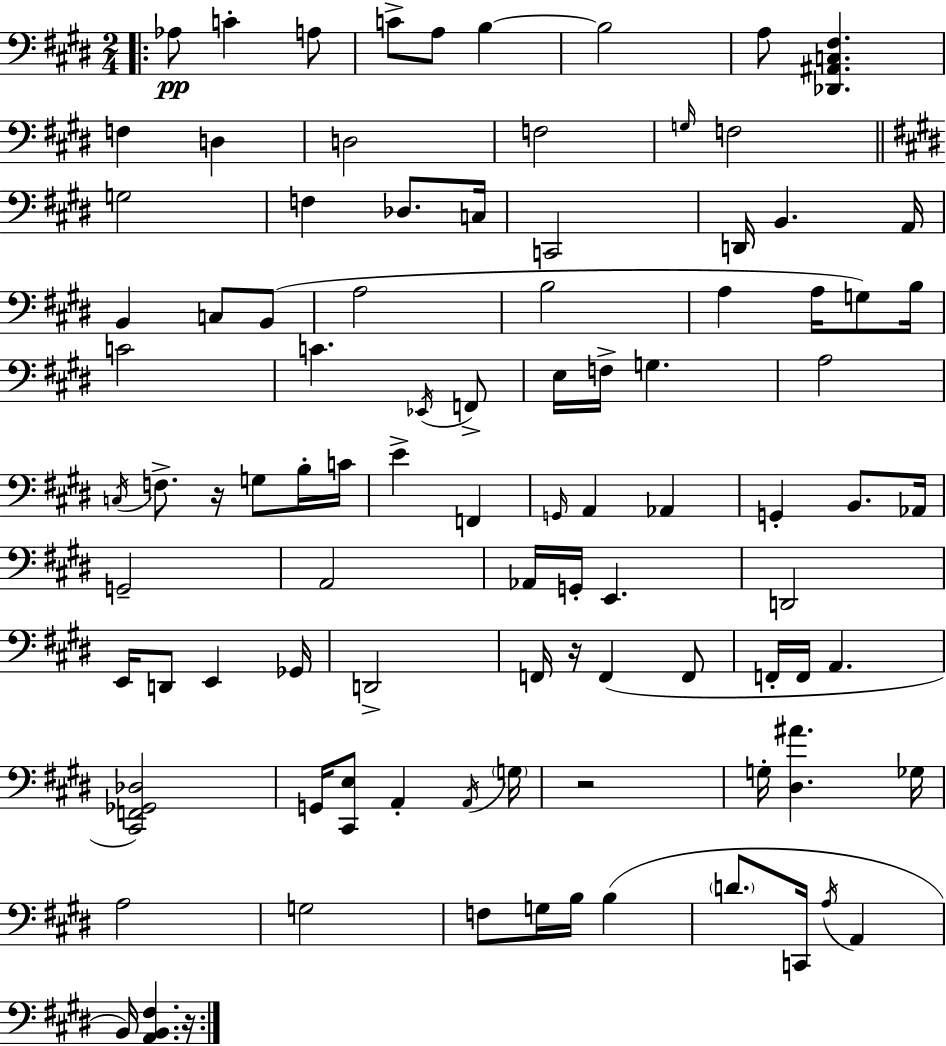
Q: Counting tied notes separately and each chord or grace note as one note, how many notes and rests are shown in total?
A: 95